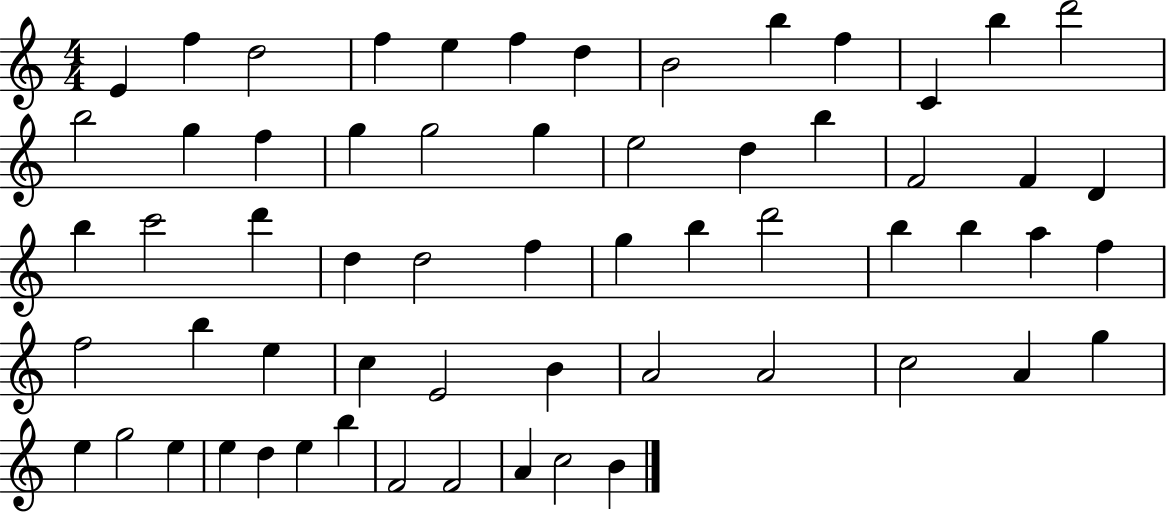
X:1
T:
M:4/4
L:1/8
K:C
E2 f2 d4 | f2 e2 f2 d2 | B4 b2 f2 | C2 b2 d'4 |
b4 g2 f2 | g2 g4 g2 | e4 d2 b2 | F4 F2 D2 |
b2 c'4 d'2 | d2 d4 f2 | g2 b2 d'4 | b2 b2 a2 f2 |
f4 b2 e2 | c2 E4 B2 | A4 A4 | c4 A2 g2 |
e2 g4 e2 | e2 d2 e2 b2 | F4 F4 | A2 c4 B2 |]